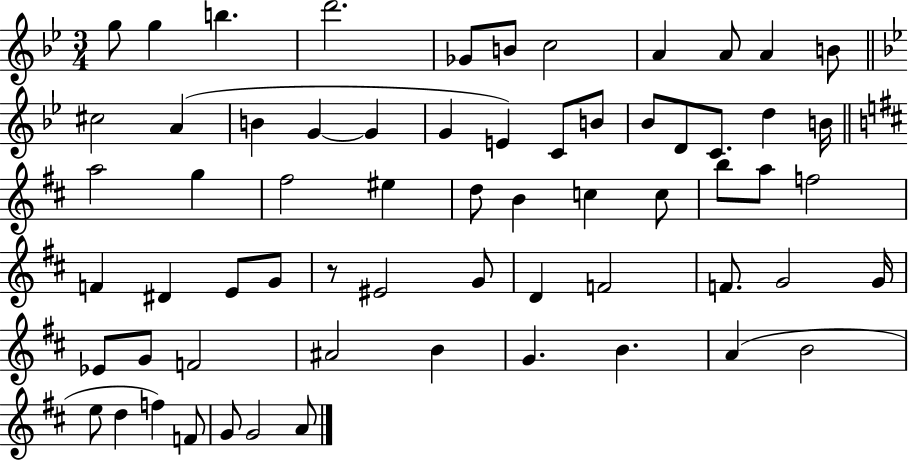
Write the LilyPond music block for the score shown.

{
  \clef treble
  \numericTimeSignature
  \time 3/4
  \key bes \major
  g''8 g''4 b''4. | d'''2. | ges'8 b'8 c''2 | a'4 a'8 a'4 b'8 | \break \bar "||" \break \key bes \major cis''2 a'4( | b'4 g'4~ g'4 | g'4 e'4) c'8 b'8 | bes'8 d'8 c'8. d''4 b'16 | \break \bar "||" \break \key d \major a''2 g''4 | fis''2 eis''4 | d''8 b'4 c''4 c''8 | b''8 a''8 f''2 | \break f'4 dis'4 e'8 g'8 | r8 eis'2 g'8 | d'4 f'2 | f'8. g'2 g'16 | \break ees'8 g'8 f'2 | ais'2 b'4 | g'4. b'4. | a'4( b'2 | \break e''8 d''4 f''4) f'8 | g'8 g'2 a'8 | \bar "|."
}